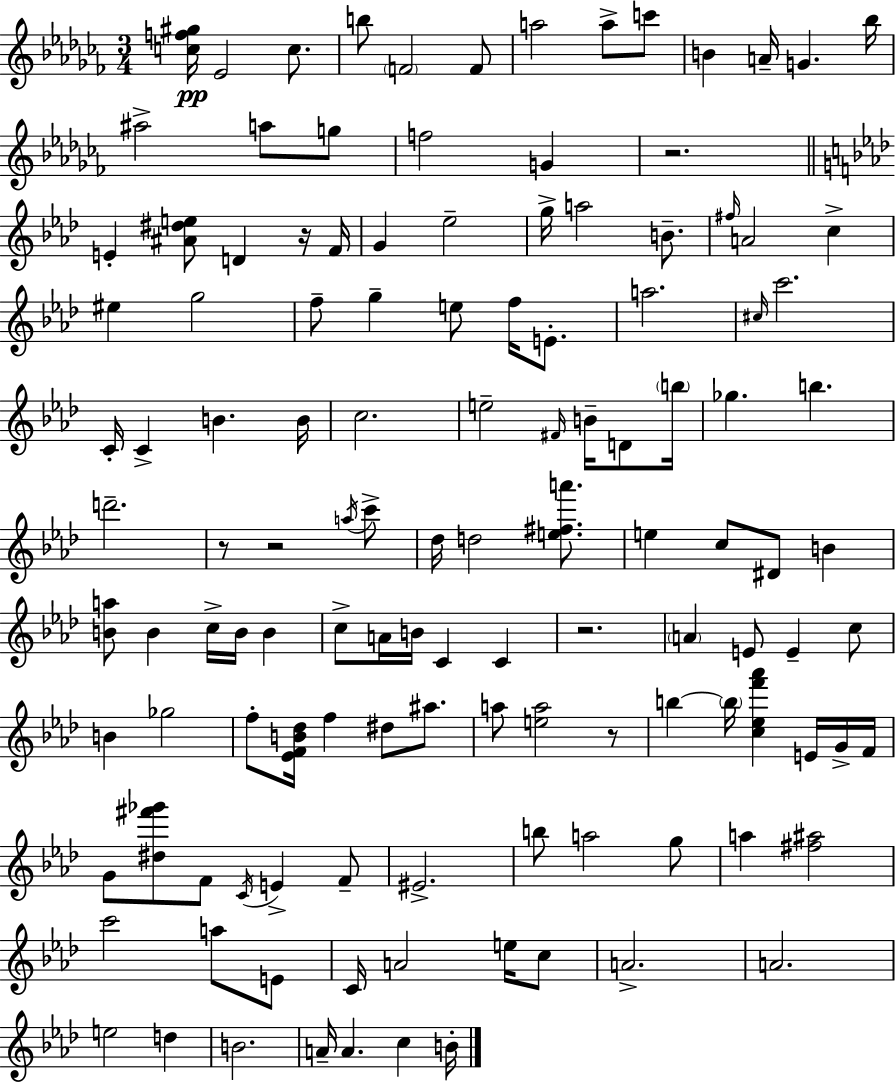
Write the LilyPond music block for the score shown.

{
  \clef treble
  \numericTimeSignature
  \time 3/4
  \key aes \minor
  <c'' f'' gis''>16\pp ees'2 c''8. | b''8 \parenthesize f'2 f'8 | a''2 a''8-> c'''8 | b'4 a'16-- g'4. bes''16 | \break ais''2-> a''8 g''8 | f''2 g'4 | r2. | \bar "||" \break \key aes \major e'4-. <ais' dis'' e''>8 d'4 r16 f'16 | g'4 ees''2-- | g''16-> a''2 b'8.-- | \grace { fis''16 } a'2 c''4-> | \break eis''4 g''2 | f''8-- g''4-- e''8 f''16 e'8.-. | a''2. | \grace { cis''16 } c'''2. | \break c'16-. c'4-> b'4. b'16 | c''2. | e''2-- \grace { fis'16 } b'16-- d'8 \parenthesize b''16 | ges''4. b''4. | \break d'''2.-- | r8 r2 \acciaccatura { a''16 } c'''8-> | des''16 d''2 <e'' fis'' a'''>8. | e''4 c''8 dis'8 b'4 | \break <b' a''>8 b'4 c''16-> b'16 b'4 | c''8-> a'16 b'16 c'4 c'4 | r2. | \parenthesize a'4 e'8 e'4-- c''8 | \break b'4 ges''2 | f''8-. <ees' f' b' des''>16 f''4 dis''8 ais''8. | a''8 <e'' a''>2 r8 | b''4~ \parenthesize b''16 <c'' ees'' f''' aes'''>4 e'16 g'16-> f'16 | \break g'8 <dis'' fis''' ges'''>8 f'8 \acciaccatura { c'16 } e'4-> f'8-- | eis'2.-> | b''8 a''2 g''8 | a''4 <fis'' ais''>2 | \break c'''2 a''8 e'8 | c'16 a'2 e''16 c''8 | a'2.-> | a'2. | \break e''2 d''4 | b'2. | a'16-- a'4. c''4 b'16-. | \bar "|."
}